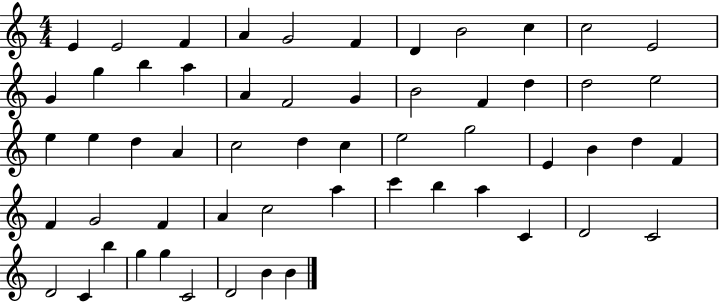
{
  \clef treble
  \numericTimeSignature
  \time 4/4
  \key c \major
  e'4 e'2 f'4 | a'4 g'2 f'4 | d'4 b'2 c''4 | c''2 e'2 | \break g'4 g''4 b''4 a''4 | a'4 f'2 g'4 | b'2 f'4 d''4 | d''2 e''2 | \break e''4 e''4 d''4 a'4 | c''2 d''4 c''4 | e''2 g''2 | e'4 b'4 d''4 f'4 | \break f'4 g'2 f'4 | a'4 c''2 a''4 | c'''4 b''4 a''4 c'4 | d'2 c'2 | \break d'2 c'4 b''4 | g''4 g''4 c'2 | d'2 b'4 b'4 | \bar "|."
}